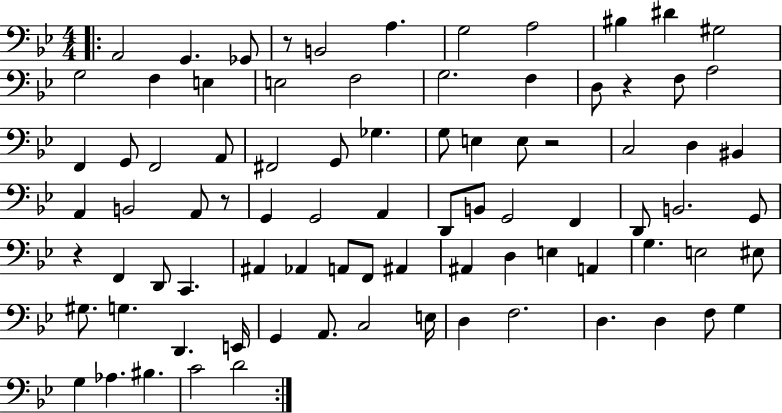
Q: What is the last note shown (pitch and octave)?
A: D4